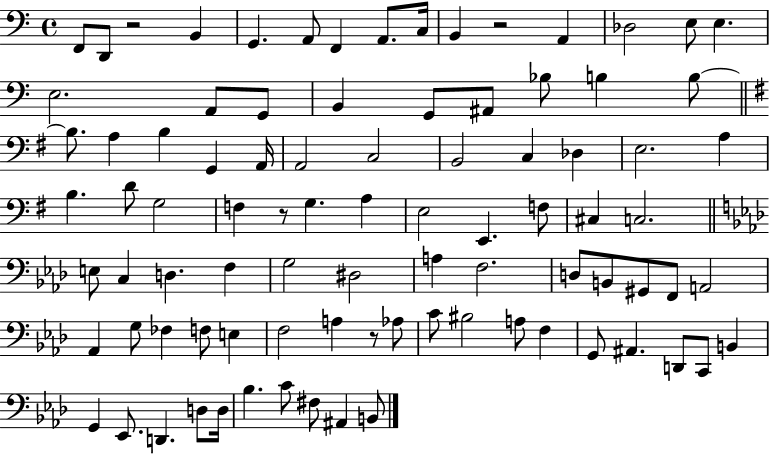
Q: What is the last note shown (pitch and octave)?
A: B2